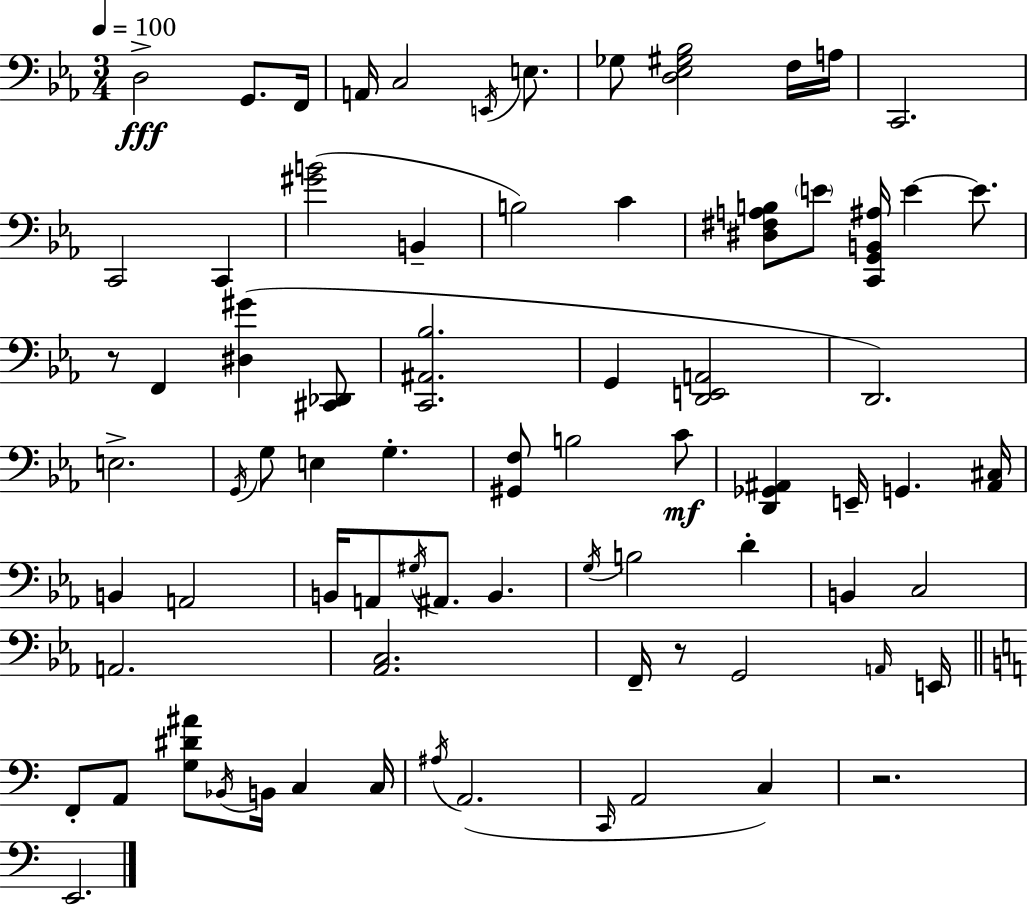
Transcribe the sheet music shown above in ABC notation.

X:1
T:
M:3/4
L:1/8
Q:1/4=100
K:Cm clef=bass
!fff!!accent!D,4 G,,3/2 F,,/2 | =A,,/2 C,4 {/=E,,/2} =E,3/2 | _G, [D,E,^G,B,]4 F,/2 =A,/2 | C,,6 |
C,,4 C,,2 | ([^G=B]4 !tenuto!=B,,2 | =B,4) C2 | [^D,^F,=A,=B,] =E [C,,G,,=B,,^A,]/2 =E2- =E3/2 |
z F,,2 ([^D,^G]2 [^C,,_D,,] | [C,,^A,,B,]6 | G,,2 [D,,=E,,=A,,]4 | D,,6) |
!accent!=E,6 | {/G,,/2} G, =E,2 .G,3 | [^G,,F,] =B,4 !mf!C | [D,,_G,,^A,,]2 !tenuto!=E,,/2 =G,,3 [^A,,^C,]/2 |
=B,,2 =A,,4 | =B,,/2 =A,, {/^G,/2} ^A,,3/2 =B,,3 | {/G,/2} =B,4 .D2 | =B,,2 C,4 |
=A,,6 | [A,,C,]6 | !tenuto!F,,/2 z G,,4 {=A,,/2} =E,,/2 ||
K:C clef=bass
.F,, A,, [G,^D^A] {/_B,,/2} =B,,/2 C,2 C,/2 | {/^A,/2} (=A,,6 | {C,,/2} A,,4 C,2) | z6 |
E,,6 |]